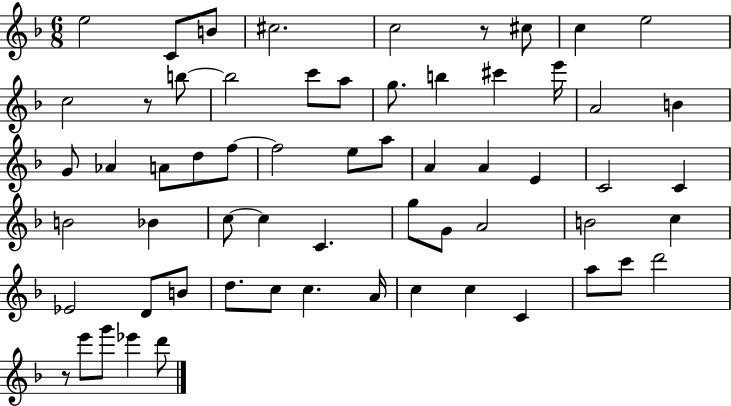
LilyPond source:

{
  \clef treble
  \numericTimeSignature
  \time 6/8
  \key f \major
  e''2 c'8 b'8 | cis''2. | c''2 r8 cis''8 | c''4 e''2 | \break c''2 r8 b''8~ | b''2 c'''8 a''8 | g''8. b''4 cis'''4 e'''16 | a'2 b'4 | \break g'8 aes'4 a'8 d''8 f''8~ | f''2 e''8 a''8 | a'4 a'4 e'4 | c'2 c'4 | \break b'2 bes'4 | c''8~ c''4 c'4. | g''8 g'8 a'2 | b'2 c''4 | \break ees'2 d'8 b'8 | d''8. c''8 c''4. a'16 | c''4 c''4 c'4 | a''8 c'''8 d'''2 | \break r8 e'''8 g'''8 ees'''4 d'''8 | \bar "|."
}